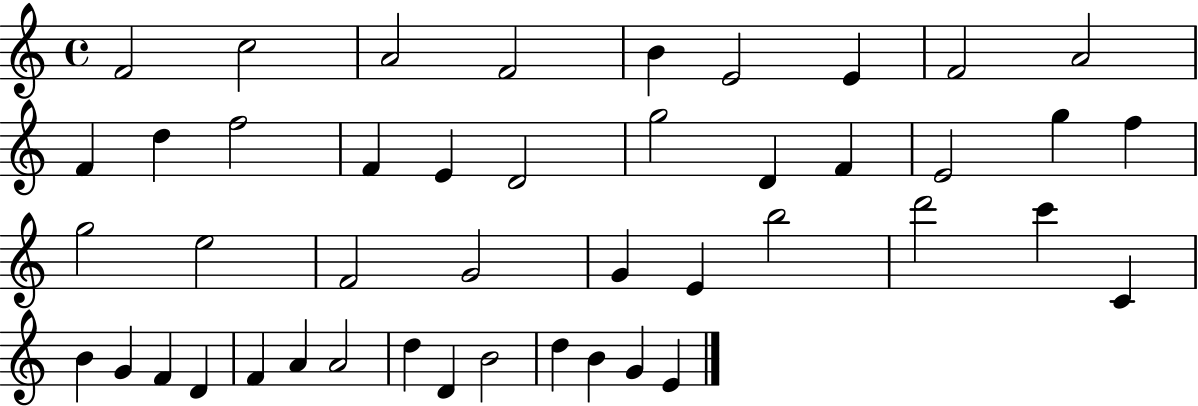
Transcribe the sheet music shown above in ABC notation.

X:1
T:
M:C
L:1/8
K:C
F4 c4 | A4 F4 | B2 E4 E2 | F4 A4 |
F2 d2 f4 | F2 E2 D4 | g4 D2 F2 | E4 g2 f2 |
g4 e4 | F4 G4 | G2 E2 b4 | d'4 c'2 C2 |
B2 G2 F2 D2 | F2 A2 A4 | d2 D2 B4 | d2 B2 G2 E2 |]